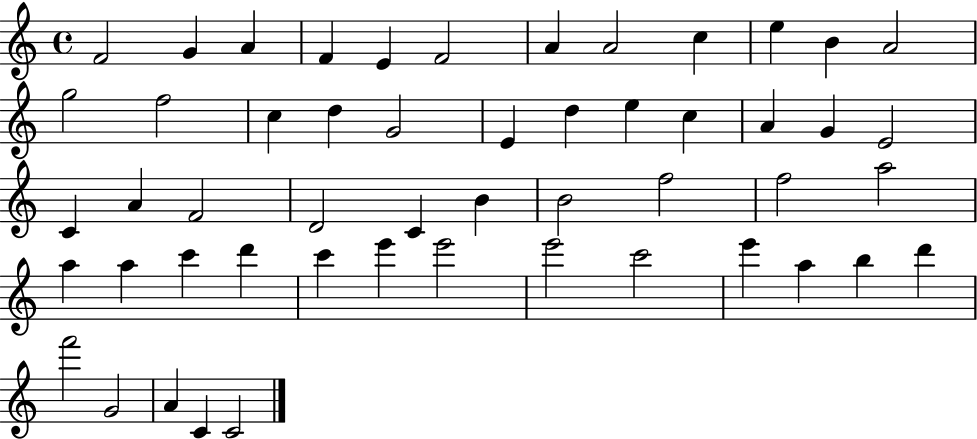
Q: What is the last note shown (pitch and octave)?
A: C4